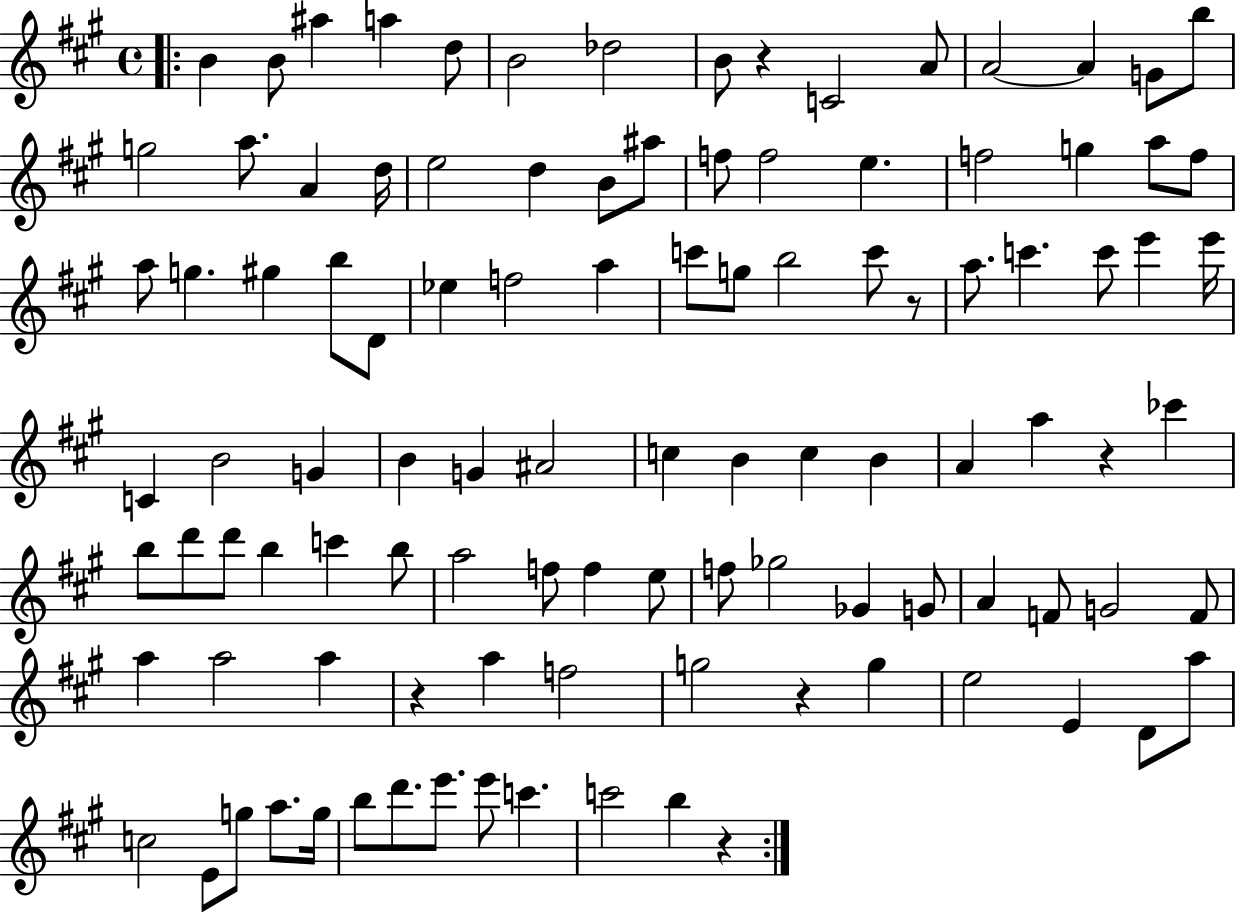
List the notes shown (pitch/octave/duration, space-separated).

B4/q B4/e A#5/q A5/q D5/e B4/h Db5/h B4/e R/q C4/h A4/e A4/h A4/q G4/e B5/e G5/h A5/e. A4/q D5/s E5/h D5/q B4/e A#5/e F5/e F5/h E5/q. F5/h G5/q A5/e F5/e A5/e G5/q. G#5/q B5/e D4/e Eb5/q F5/h A5/q C6/e G5/e B5/h C6/e R/e A5/e. C6/q. C6/e E6/q E6/s C4/q B4/h G4/q B4/q G4/q A#4/h C5/q B4/q C5/q B4/q A4/q A5/q R/q Cb6/q B5/e D6/e D6/e B5/q C6/q B5/e A5/h F5/e F5/q E5/e F5/e Gb5/h Gb4/q G4/e A4/q F4/e G4/h F4/e A5/q A5/h A5/q R/q A5/q F5/h G5/h R/q G5/q E5/h E4/q D4/e A5/e C5/h E4/e G5/e A5/e. G5/s B5/e D6/e. E6/e. E6/e C6/q. C6/h B5/q R/q